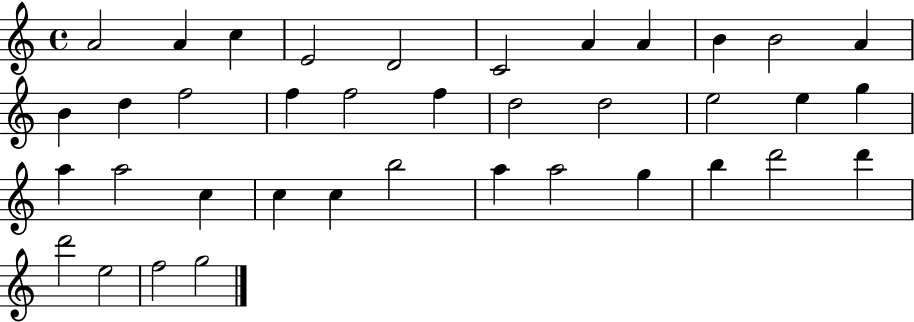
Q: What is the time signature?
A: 4/4